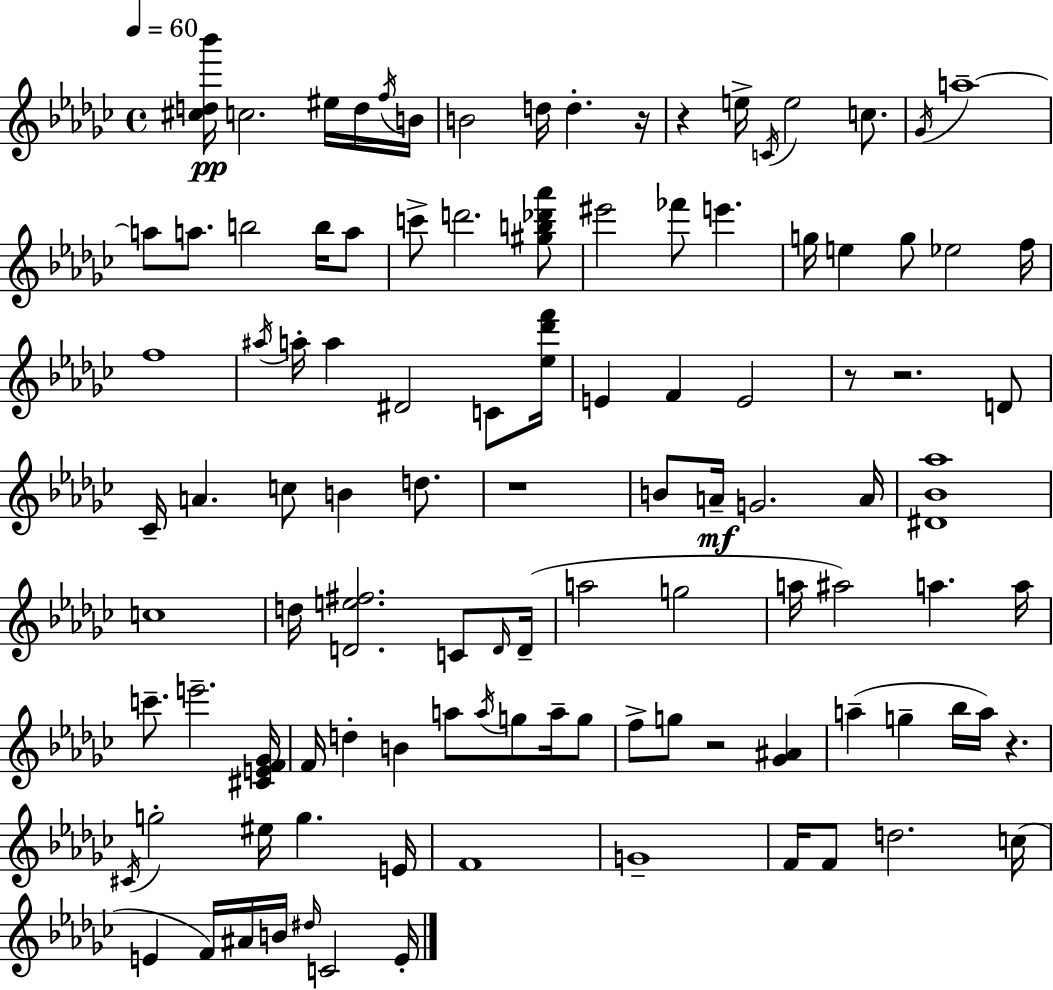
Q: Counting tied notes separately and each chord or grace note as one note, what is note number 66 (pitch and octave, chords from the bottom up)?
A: E6